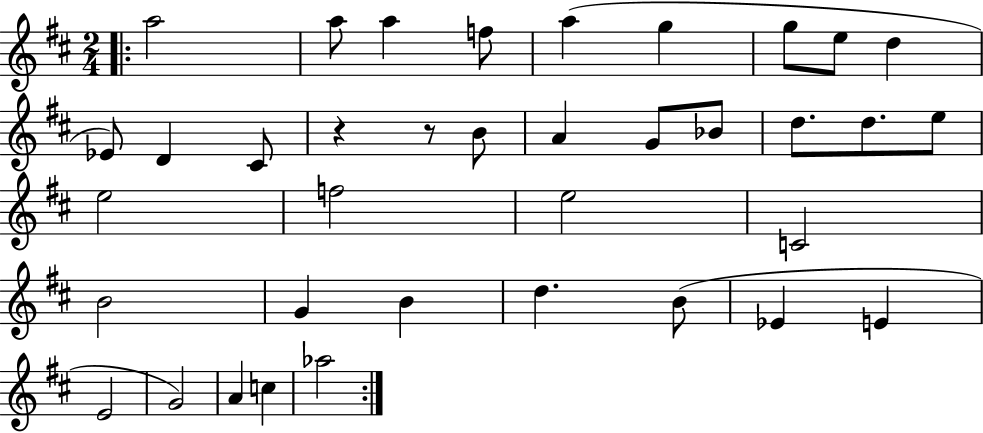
A5/h A5/e A5/q F5/e A5/q G5/q G5/e E5/e D5/q Eb4/e D4/q C#4/e R/q R/e B4/e A4/q G4/e Bb4/e D5/e. D5/e. E5/e E5/h F5/h E5/h C4/h B4/h G4/q B4/q D5/q. B4/e Eb4/q E4/q E4/h G4/h A4/q C5/q Ab5/h